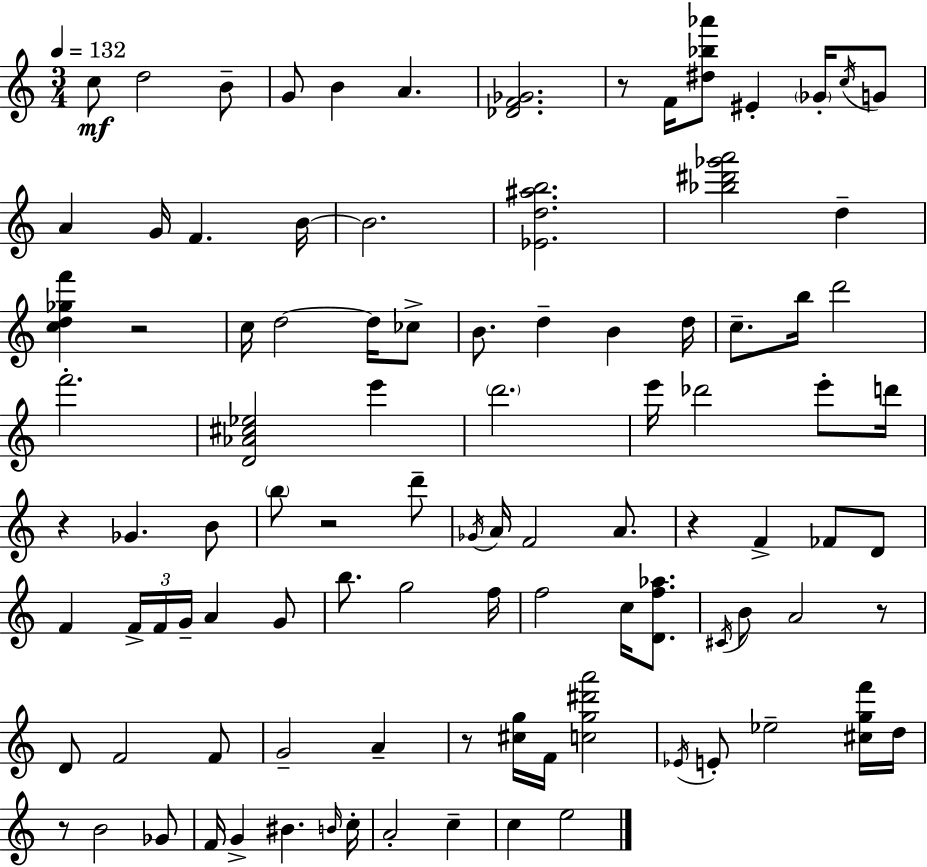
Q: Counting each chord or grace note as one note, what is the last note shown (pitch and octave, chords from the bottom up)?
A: E5